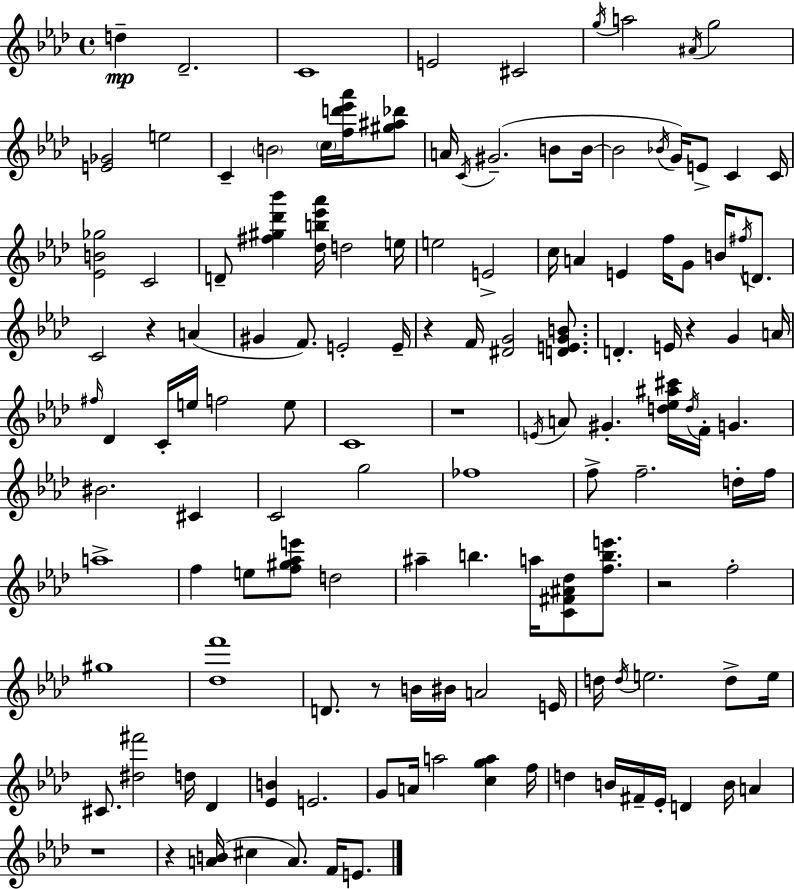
{
  \clef treble
  \time 4/4
  \defaultTimeSignature
  \key f \minor
  d''4--\mp des'2.-- | c'1 | e'2 cis'2 | \acciaccatura { g''16 } a''2 \acciaccatura { ais'16 } g''2 | \break <e' ges'>2 e''2 | c'4-- \parenthesize b'2 \parenthesize c''16 <f'' d''' ees''' aes'''>16 <gis'' ais'' des'''>8 | a'16 \acciaccatura { c'16 }( gis'2.-- b'8 b'16~ | b'2 \acciaccatura { bes'16 }) g'16 e'8-> c'4 c'16 | \break <ees' b' ges''>2 c'2 | d'8-- <fis'' gis'' des''' bes'''>4 <des'' b'' ees''' aes'''>16 d''2 e''16 | e''2 e'2-> | c''16 a'4 e'4 f''16 g'8 b'16 \acciaccatura { fis''16 } d'8. | \break c'2 r4 a'4( | gis'4 f'8.) e'2-. e'16-- | r4 f'16 <dis' g'>2 <d' e' g' b'>8. | d'4.-. e'16 r4 g'4 a'16 | \break \grace { fis''16 } des'4 c'16-. e''16 f''2 e''8 | c'1 | r1 | \acciaccatura { e'16 } a'8 gis'4.-. <d'' ees'' ais'' cis'''>16 \acciaccatura { d''16 } f'16-. g'4. | \break bis'2. cis'4 | c'2 g''2 | fes''1 | f''8-> f''2.-- d''16-. f''16 | \break a''1-> | f''4 e''8 <f'' gis'' aes'' e'''>8 d''2 | ais''4-- b''4. a''16 <c' fis' ais' des''>8 <f'' b'' e'''>8. | r2 f''2-. | \break gis''1 | <des'' f'''>1 | d'8. r8 b'16 bis'16 a'2 e'16 | d''16 \acciaccatura { d''16 } e''2. d''8-> e''16 | \break cis'8. <dis'' fis'''>2 d''16 des'4 | <ees' b'>4 e'2. | g'8 a'16 a''2 <c'' g'' a''>4 f''16 | d''4 b'16 fis'16-- ees'16-. d'4 b'16 a'4 | \break r1 | r4 <a' b'>16( cis''4 a'8.) f'16 e'8. | \bar "|."
}